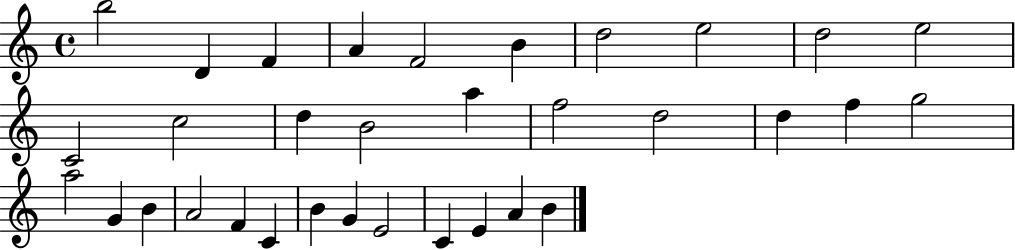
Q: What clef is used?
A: treble